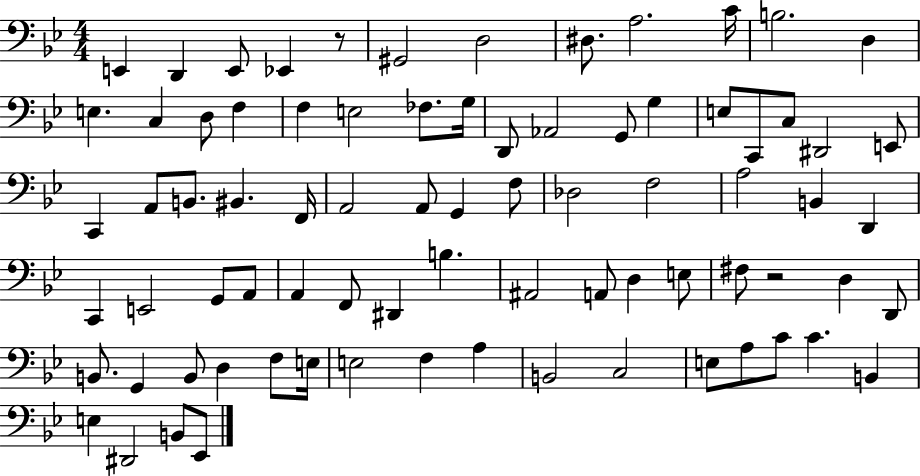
E2/q D2/q E2/e Eb2/q R/e G#2/h D3/h D#3/e. A3/h. C4/s B3/h. D3/q E3/q. C3/q D3/e F3/q F3/q E3/h Fb3/e. G3/s D2/e Ab2/h G2/e G3/q E3/e C2/e C3/e D#2/h E2/e C2/q A2/e B2/e. B#2/q. F2/s A2/h A2/e G2/q F3/e Db3/h F3/h A3/h B2/q D2/q C2/q E2/h G2/e A2/e A2/q F2/e D#2/q B3/q. A#2/h A2/e D3/q E3/e F#3/e R/h D3/q D2/e B2/e. G2/q B2/e D3/q F3/e E3/s E3/h F3/q A3/q B2/h C3/h E3/e A3/e C4/e C4/q. B2/q E3/q D#2/h B2/e Eb2/e